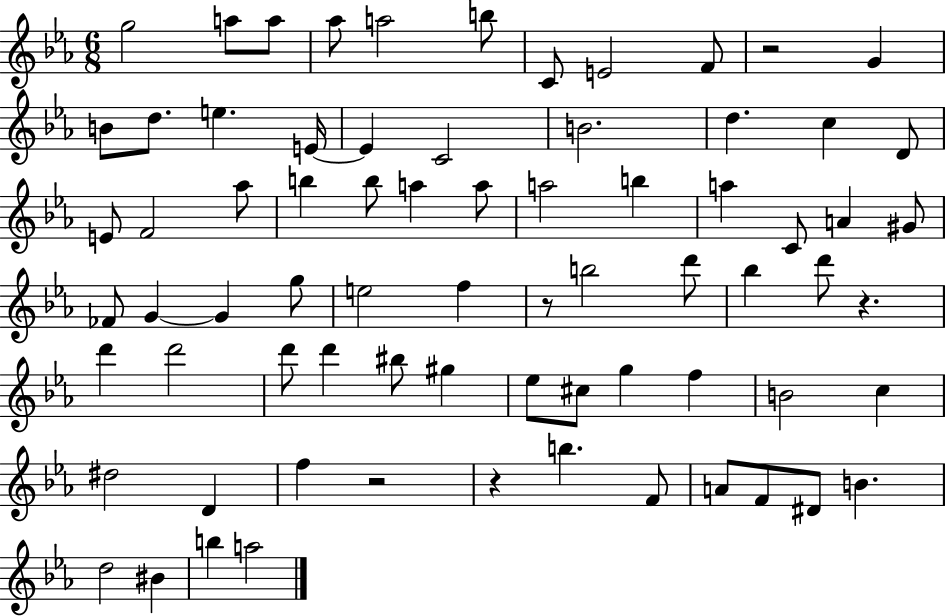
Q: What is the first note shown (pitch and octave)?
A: G5